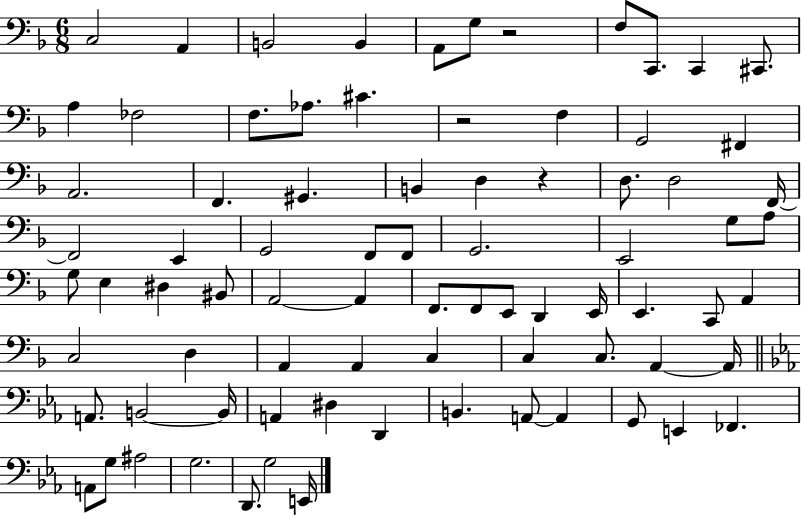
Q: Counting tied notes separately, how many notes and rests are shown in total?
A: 80